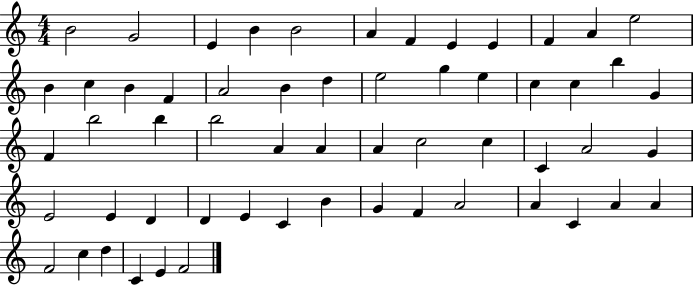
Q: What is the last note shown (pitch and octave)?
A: F4